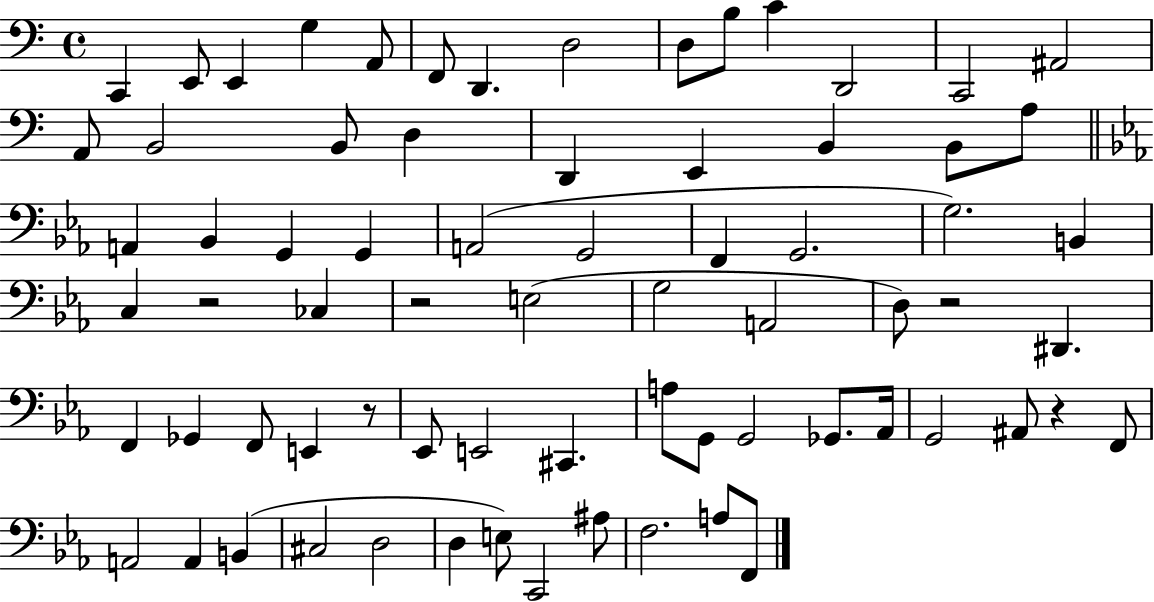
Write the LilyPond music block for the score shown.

{
  \clef bass
  \time 4/4
  \defaultTimeSignature
  \key c \major
  c,4 e,8 e,4 g4 a,8 | f,8 d,4. d2 | d8 b8 c'4 d,2 | c,2 ais,2 | \break a,8 b,2 b,8 d4 | d,4 e,4 b,4 b,8 a8 | \bar "||" \break \key c \minor a,4 bes,4 g,4 g,4 | a,2( g,2 | f,4 g,2. | g2.) b,4 | \break c4 r2 ces4 | r2 e2( | g2 a,2 | d8) r2 dis,4. | \break f,4 ges,4 f,8 e,4 r8 | ees,8 e,2 cis,4. | a8 g,8 g,2 ges,8. aes,16 | g,2 ais,8 r4 f,8 | \break a,2 a,4 b,4( | cis2 d2 | d4 e8) c,2 ais8 | f2. a8 f,8 | \break \bar "|."
}